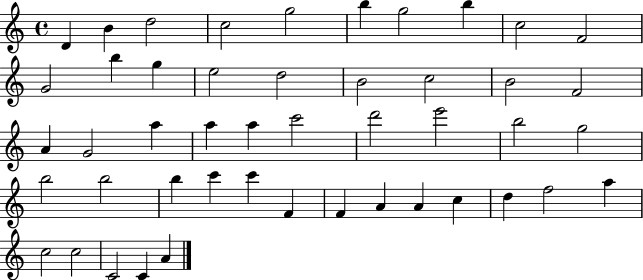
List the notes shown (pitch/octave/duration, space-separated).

D4/q B4/q D5/h C5/h G5/h B5/q G5/h B5/q C5/h F4/h G4/h B5/q G5/q E5/h D5/h B4/h C5/h B4/h F4/h A4/q G4/h A5/q A5/q A5/q C6/h D6/h E6/h B5/h G5/h B5/h B5/h B5/q C6/q C6/q F4/q F4/q A4/q A4/q C5/q D5/q F5/h A5/q C5/h C5/h C4/h C4/q A4/q